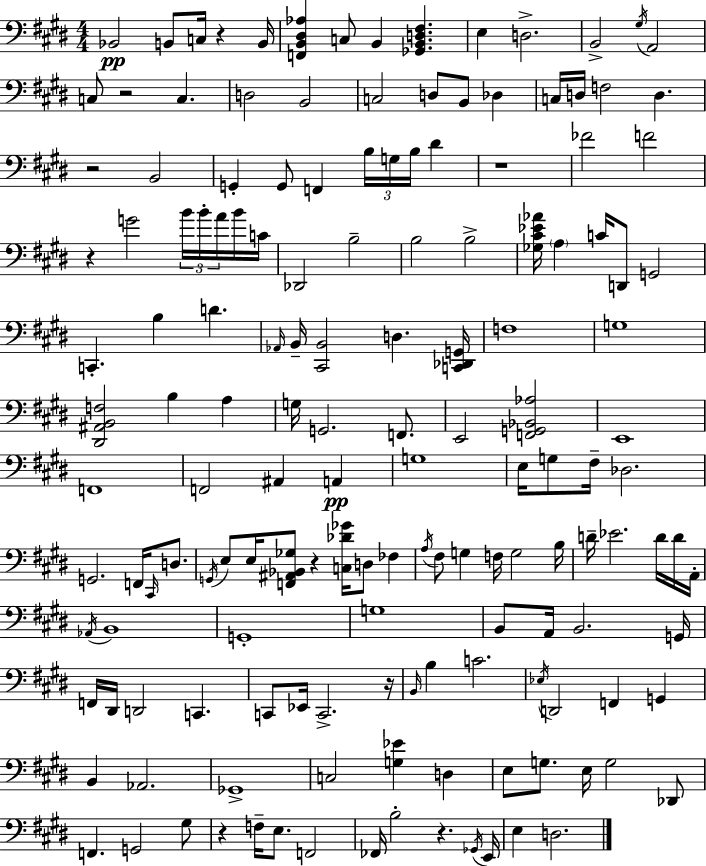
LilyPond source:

{
  \clef bass
  \numericTimeSignature
  \time 4/4
  \key e \major
  bes,2\pp b,8 c16 r4 b,16 | <f, b, dis aes>4 c8 b,4 <ges, b, d fis>4. | e4 d2.-> | b,2-> \acciaccatura { gis16 } a,2 | \break c8 r2 c4. | d2 b,2 | c2 d8 b,8 des4 | c16 d16 f2 d4. | \break r2 b,2 | g,4-. g,8 f,4 \tuplet 3/2 { b16 g16 b16 } dis'4 | r1 | fes'2 f'2 | \break r4 g'2 \tuplet 3/2 { b'16 b'16-. a'16 } b'16 c'16 | des,2 b2-- | b2 b2-> | <ges cis' ees' aes'>16 \parenthesize a4 c'16 d,8 g,2 | \break c,4.-. b4 d'4. | \grace { aes,16 } b,16-- <cis, b,>2 d4. <c, des, g,>16 | f1 | g1 | \break <dis, ais, b, f>2 b4 a4 | g16 g,2. f,8. | e,2 <f, g, bes, aes>2 | e,1 | \break f,1 | f,2 ais,4 a,4\pp | g1 | e16 g8 fis16-- des2. | \break g,2. f,16 \grace { cis,16 } d8. | \acciaccatura { g,16 } e8 e16 <f, ais, bes, ges>8 r4 <c des' ges'>16 d8 fes4 | \acciaccatura { a16 } fis8 g4 f16 g2 b16 | d'16-- ees'2. d'16 d'16 a,16-. | \break \acciaccatura { aes,16 } b,1 | g,1-. | g1 | b,8 a,16 b,2. g,16 | \break f,16 dis,16 d,2 c,4. | c,8 ees,16 c,2.-> r16 | \grace { b,16 } b4 c'2. | \acciaccatura { ees16 } d,2 f,4 g,4 | \break b,4 aes,2. | ges,1-> | c2 <g ees'>4 d4 | e8 g8. e16 g2 des,8 | \break f,4. g,2 gis8 | r4 f16-- e8. f,2 | fes,16 b2-. r4. \acciaccatura { ges,16 } e,16 | e4 d2. | \break \bar "|."
}